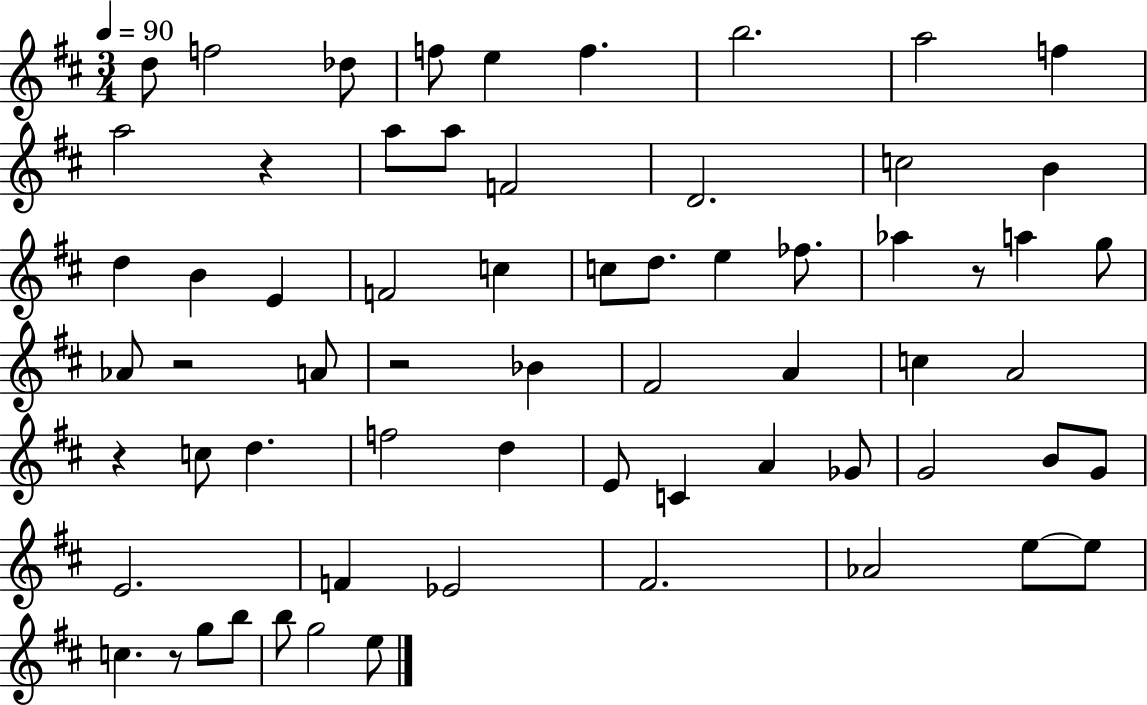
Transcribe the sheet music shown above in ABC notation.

X:1
T:
M:3/4
L:1/8
Q:1/4=90
K:D
d =f4 _d | =f e2 =f3 | b6 | a4 =f2 |
a4 z2 | a a =F4 | D6 | =c4 B2 |
d2 B2 E2 | =F4 =c2 | =c d3/2 e2 _f3/2 | _a2 z =a2 g |
_A z4 =A | z4 _B2 | F4 A2 | =c2 A4 |
z2 =c d3 | =f4 d2 | E =C2 A2 _G | G4 B G |
E6 | =F2 _E4 | F6 | _A4 e- e |
=c3 z g b | b g4 e |]